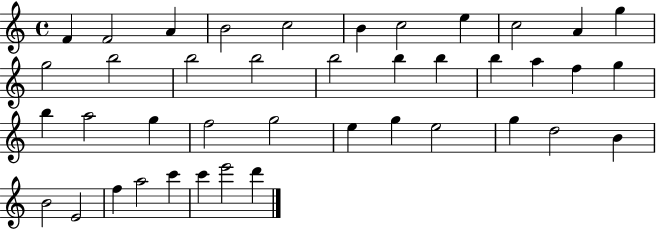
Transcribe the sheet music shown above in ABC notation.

X:1
T:
M:C
L:1/8
K:C
F2 F4 A2 | B4 c4 | B2 c4 e2 | c4 A2 g2 |
g4 b4 | b4 b4 | b4 b2 b2 | b2 a2 f2 g2 |
b2 a4 g2 | f4 g4 | e2 g2 e4 | g2 d4 B2 |
B4 E4 | f2 a4 c'2 | c'2 e'4 d'2 |]